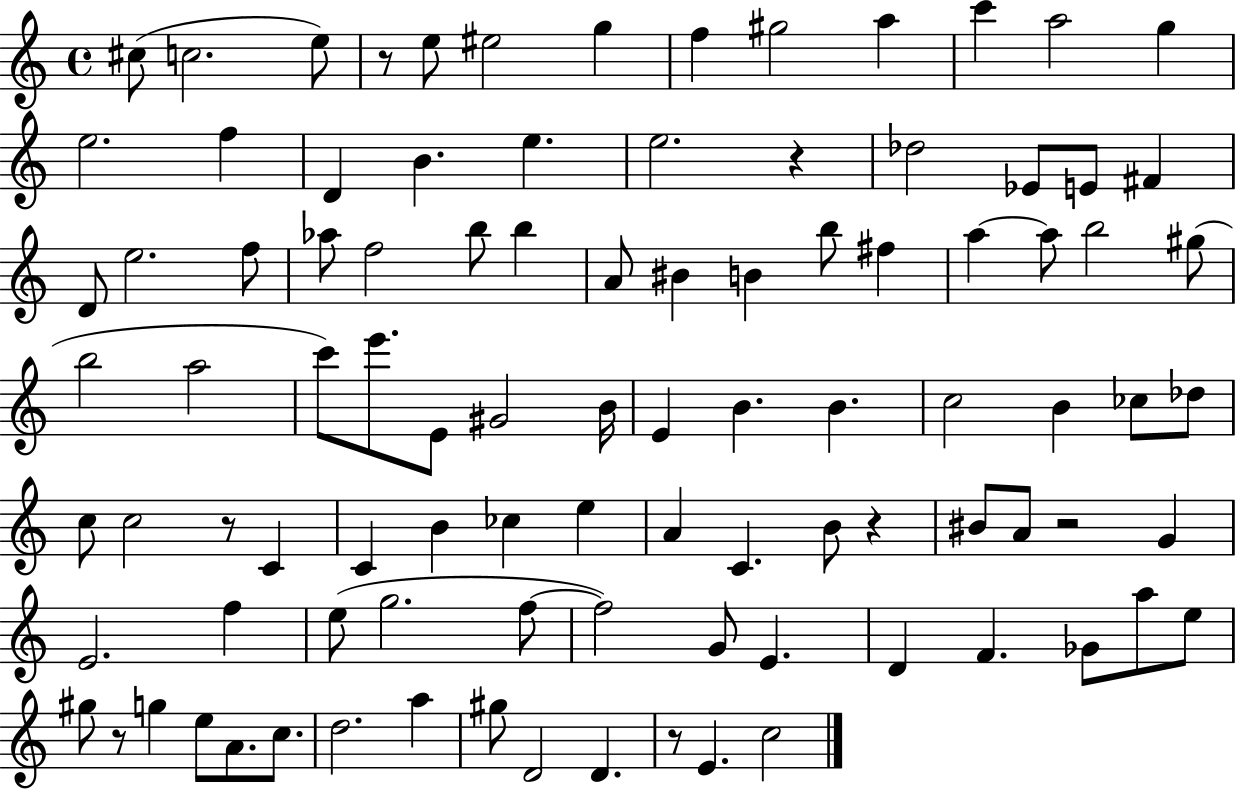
C#5/e C5/h. E5/e R/e E5/e E#5/h G5/q F5/q G#5/h A5/q C6/q A5/h G5/q E5/h. F5/q D4/q B4/q. E5/q. E5/h. R/q Db5/h Eb4/e E4/e F#4/q D4/e E5/h. F5/e Ab5/e F5/h B5/e B5/q A4/e B#4/q B4/q B5/e F#5/q A5/q A5/e B5/h G#5/e B5/h A5/h C6/e E6/e. E4/e G#4/h B4/s E4/q B4/q. B4/q. C5/h B4/q Cb5/e Db5/e C5/e C5/h R/e C4/q C4/q B4/q Cb5/q E5/q A4/q C4/q. B4/e R/q B#4/e A4/e R/h G4/q E4/h. F5/q E5/e G5/h. F5/e F5/h G4/e E4/q. D4/q F4/q. Gb4/e A5/e E5/e G#5/e R/e G5/q E5/e A4/e. C5/e. D5/h. A5/q G#5/e D4/h D4/q. R/e E4/q. C5/h